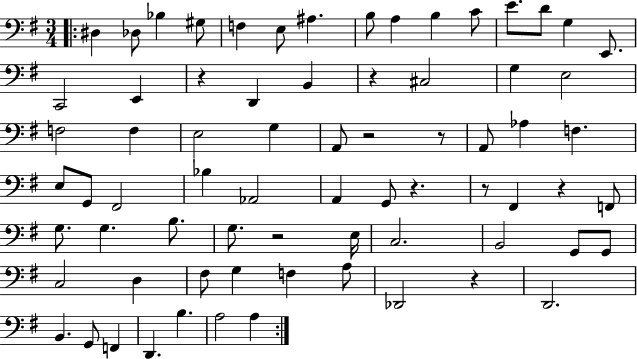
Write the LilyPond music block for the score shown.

{
  \clef bass
  \numericTimeSignature
  \time 3/4
  \key g \major
  \repeat volta 2 { \bar ".|:" dis4 des8 bes4 gis8 | f4 e8 ais4. | b8 a4 b4 c'8 | e'8. d'8 g4 e,8. | \break c,2 e,4 | r4 d,4 b,4 | r4 cis2 | g4 e2 | \break f2 f4 | e2 g4 | a,8 r2 r8 | a,8 aes4 f4. | \break e8 g,8 fis,2 | bes4 aes,2 | a,4 g,8 r4. | r8 fis,4 r4 f,8 | \break g8. g4. b8. | g8. r2 e16 | c2. | b,2 g,8 g,8 | \break c2 d4 | fis8 g4 f4 a8 | des,2 r4 | d,2. | \break b,4. g,8 f,4 | d,4. b4. | a2 a4 | }
}